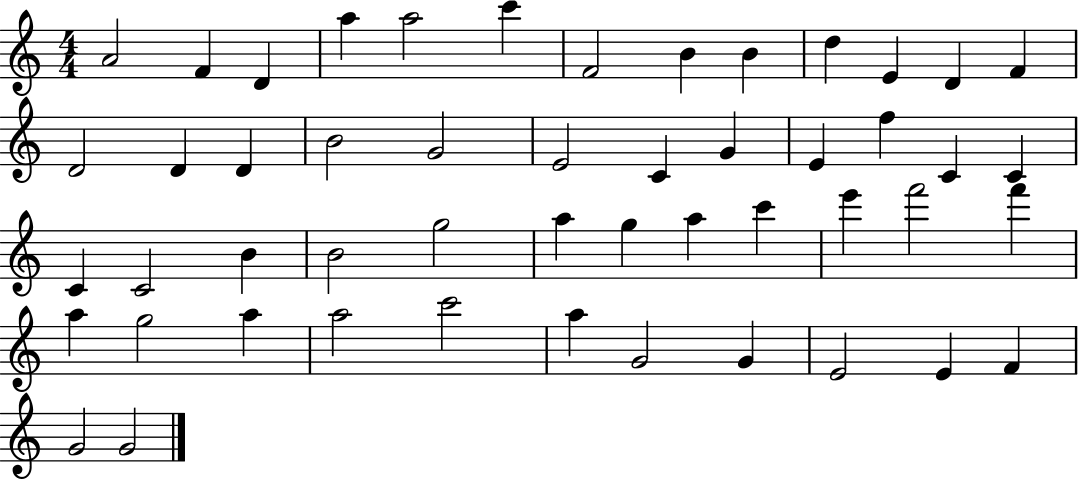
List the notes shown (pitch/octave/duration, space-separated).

A4/h F4/q D4/q A5/q A5/h C6/q F4/h B4/q B4/q D5/q E4/q D4/q F4/q D4/h D4/q D4/q B4/h G4/h E4/h C4/q G4/q E4/q F5/q C4/q C4/q C4/q C4/h B4/q B4/h G5/h A5/q G5/q A5/q C6/q E6/q F6/h F6/q A5/q G5/h A5/q A5/h C6/h A5/q G4/h G4/q E4/h E4/q F4/q G4/h G4/h